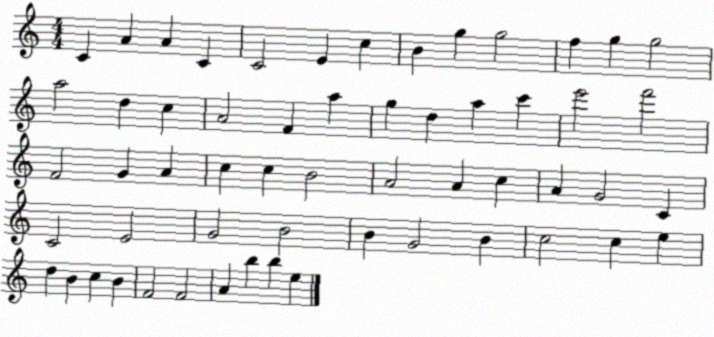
X:1
T:
M:4/4
L:1/8
K:C
C2 A2 A2 C2 | C4 E2 c2 | B2 g2 g4 | f2 g2 g4 |
a4 d2 c2 | A4 F2 a2 | g2 d2 a2 c'2 | e'4 f'4 |
F4 G2 A2 | c2 c2 B4 | A4 A2 c2 | A2 G4 C2 |
C4 E4 | G4 B4 | B2 G4 B2 | c4 c2 e2 |
d2 B2 c2 B2 | F4 F4 | A2 b2 b2 e2 |]